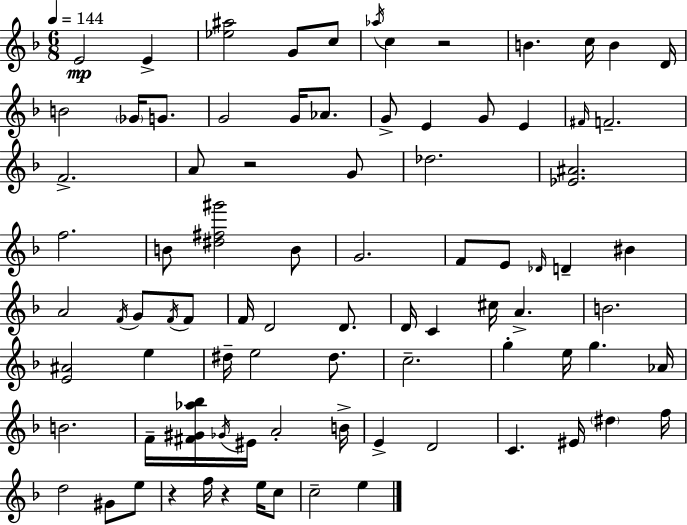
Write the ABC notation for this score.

X:1
T:
M:6/8
L:1/8
Q:1/4=144
K:F
!mp!E4 !accent!E2 | [_e^a]4 G c | {/_a/2} c2 z4 | =B3 c/2 =B2 D/2 |
=B4 _G/2 =G3/2 | G4 G/2 _A3/2 | !accent!G E2 G E2 | {^F/2} !tenuto!=F6 |
!accent!F6 | A z4 G | _d6 | [_E^A]6 |
f6 | =B [^d^f^g']4 =B | G6 | F E {_D/2} !tenuto!=D2 ^B2 |
A4 {/F/2} G {/F/2} F | F/2 D4 D3/2 | D/2 C2 ^c/2 !accent!A3 | =B6 |
[E^A]4 e2 | !tenuto!^d/2 e4 ^d3/2 | !tenuto!c6 | .g2 e/2 g3 _A/2 |
=B6 | !tenuto!F/2 [^F^G_ab]/2 {/_G/2} ^E/2 .=A4 !accent!=B/2 | !accent!E2 D4 | C3 ^E/2 ^d2 f/2 |
d4 ^G e | z2 f/2 z2 e/2 c | !tenuto!c4 e2 |]